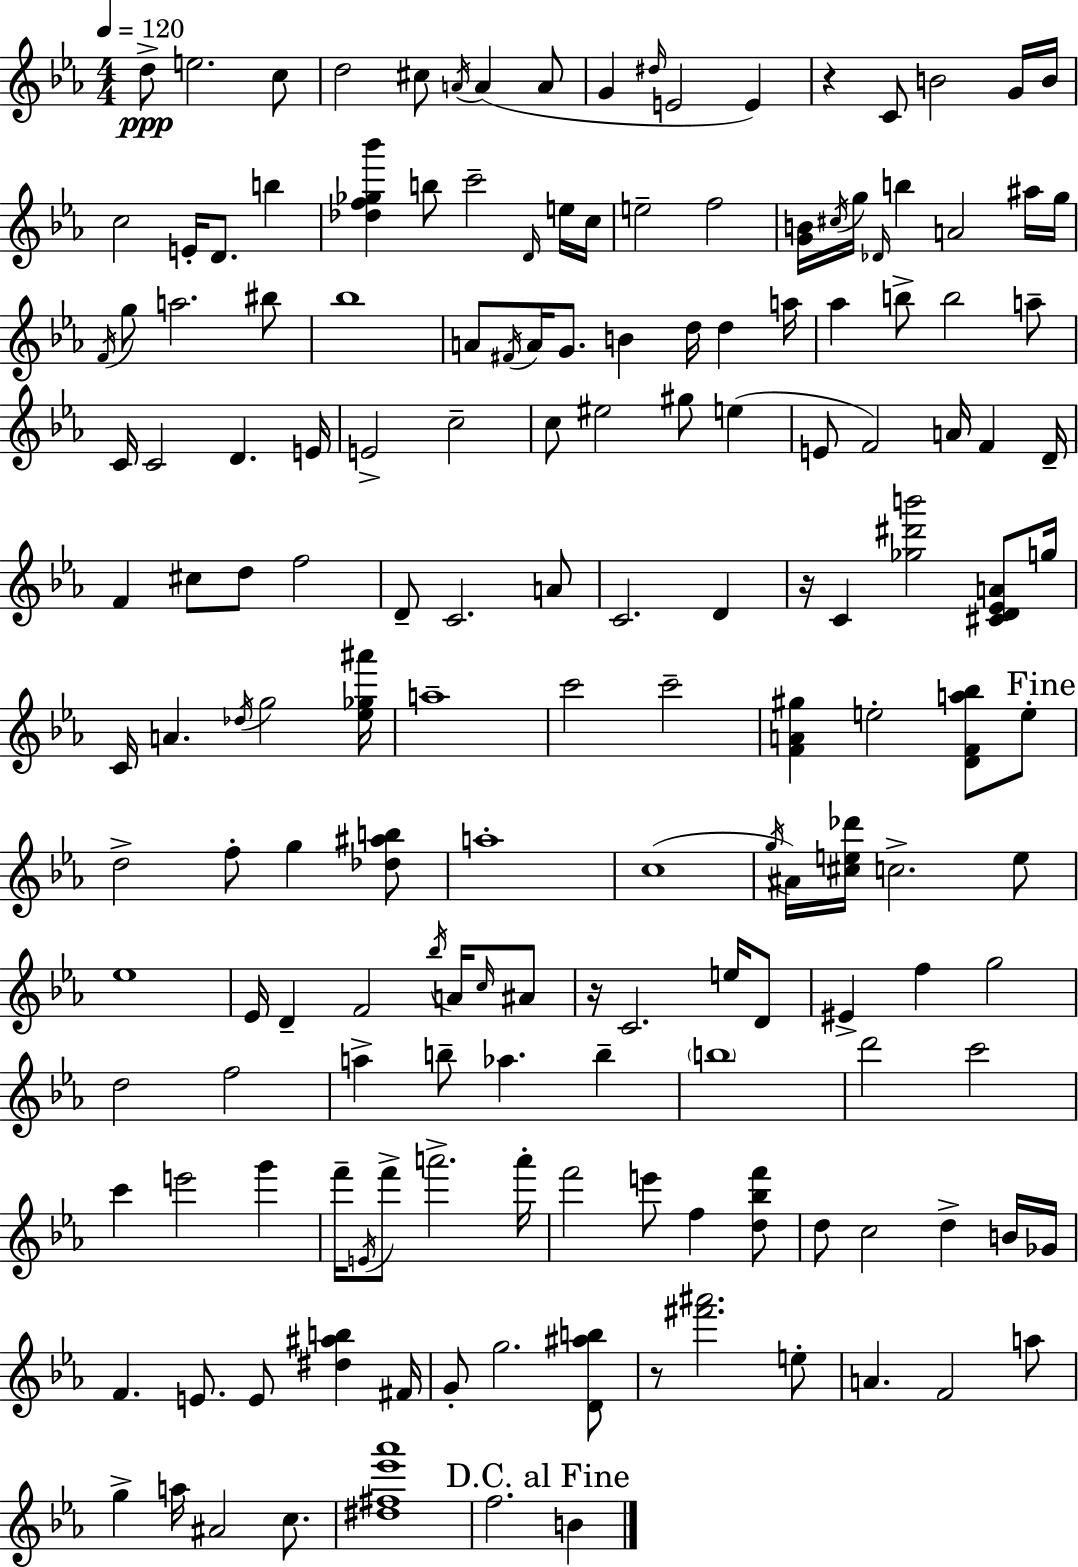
D5/e E5/h. C5/e D5/h C#5/e {A4/s} A4/q A4/e G4/q {D#5/s} E4/h E4/q R/q C4/e B4/h G4/s B4/s C5/h E4/s D4/e. B5/q [Db5,F5,Gb5,Bb6]/q B5/e C6/h {D4/s} E5/s C5/s E5/h F5/h [G4,B4]/s {C#5/s} G5/s {Db4/s} B5/q A4/h A#5/s G5/s {F4/s} G5/e A5/h. B#5/e Bb5/w A4/e {F#4/s} A4/s G4/e. B4/q D5/s D5/q A5/s Ab5/q B5/e B5/h A5/e C4/s C4/h D4/q. E4/s E4/h C5/h C5/e E#5/h G#5/e E5/q E4/e F4/h A4/s F4/q D4/s F4/q C#5/e D5/e F5/h D4/e C4/h. A4/e C4/h. D4/q R/s C4/q [Gb5,D#6,B6]/h [C#4,D4,Eb4,A4]/e G5/s C4/s A4/q. {Db5/s} G5/h [Eb5,Gb5,A#6]/s A5/w C6/h C6/h [F4,A4,G#5]/q E5/h [D4,F4,A5,Bb5]/e E5/e D5/h F5/e G5/q [Db5,A#5,B5]/e A5/w C5/w {G5/s} A#4/s [C#5,E5,Db6]/s C5/h. E5/e Eb5/w Eb4/s D4/q F4/h {Bb5/s} A4/s {C5/s} A#4/e R/s C4/h. E5/s D4/e E#4/q F5/q G5/h D5/h F5/h A5/q B5/e Ab5/q. B5/q B5/w D6/h C6/h C6/q E6/h G6/q F6/s {E4/s} F6/e A6/h. A6/s F6/h E6/e F5/q [D5,Bb5,F6]/e D5/e C5/h D5/q B4/s Gb4/s F4/q. E4/e. E4/e [D#5,A#5,B5]/q F#4/s G4/e G5/h. [D4,A#5,B5]/e R/e [F#6,A#6]/h. E5/e A4/q. F4/h A5/e G5/q A5/s A#4/h C5/e. [D#5,F#5,Eb6,Ab6]/w F5/h. B4/q